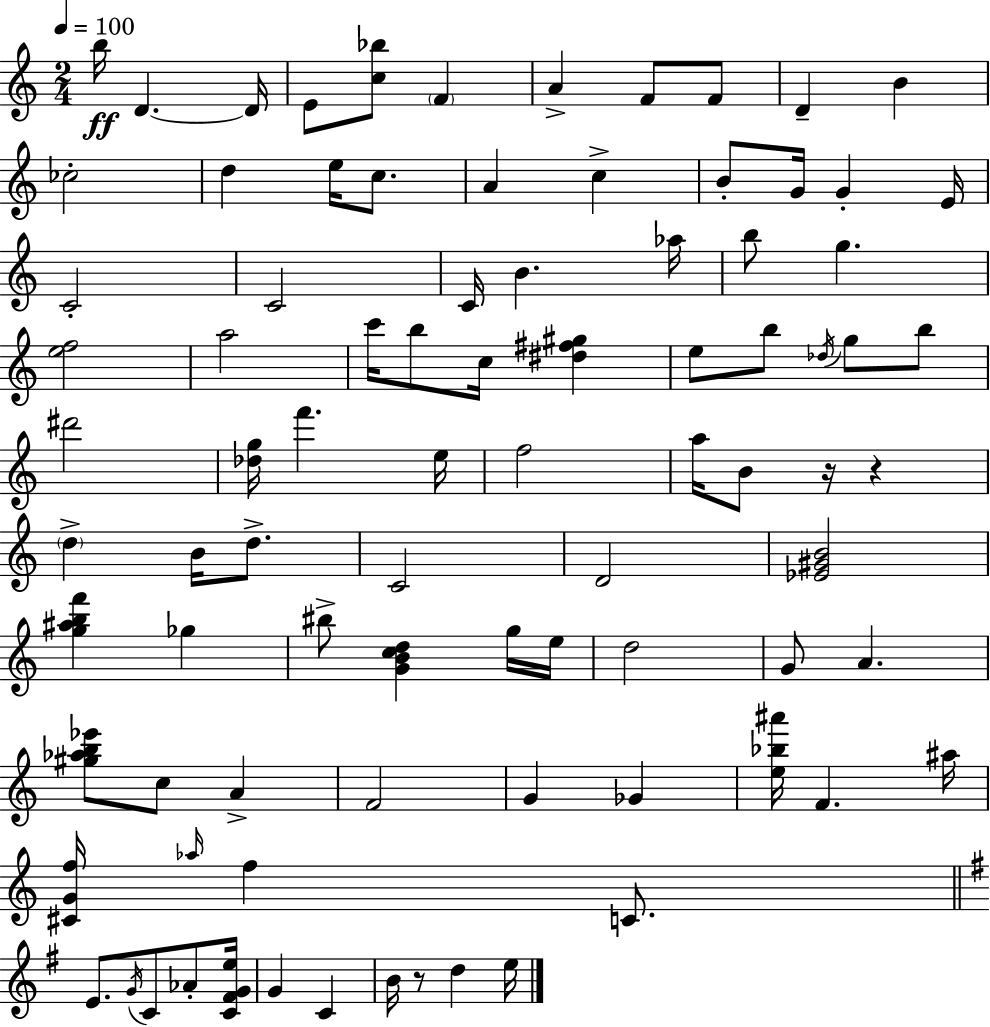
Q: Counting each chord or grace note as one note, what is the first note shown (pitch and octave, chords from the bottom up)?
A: B5